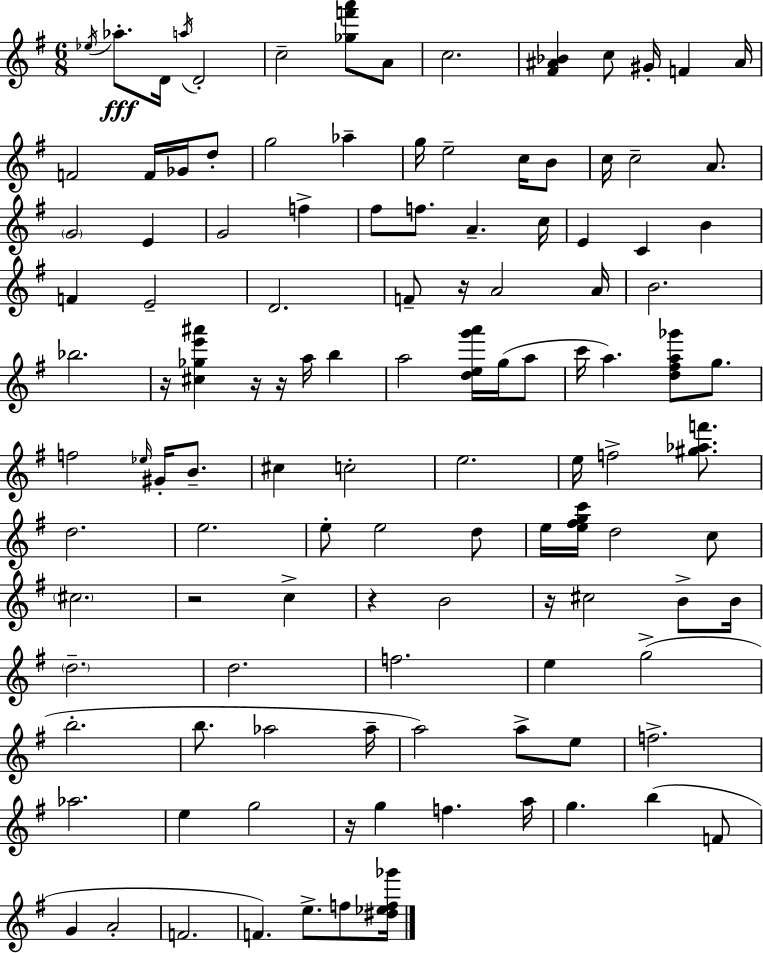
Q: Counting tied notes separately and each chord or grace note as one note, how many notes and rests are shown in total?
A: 119